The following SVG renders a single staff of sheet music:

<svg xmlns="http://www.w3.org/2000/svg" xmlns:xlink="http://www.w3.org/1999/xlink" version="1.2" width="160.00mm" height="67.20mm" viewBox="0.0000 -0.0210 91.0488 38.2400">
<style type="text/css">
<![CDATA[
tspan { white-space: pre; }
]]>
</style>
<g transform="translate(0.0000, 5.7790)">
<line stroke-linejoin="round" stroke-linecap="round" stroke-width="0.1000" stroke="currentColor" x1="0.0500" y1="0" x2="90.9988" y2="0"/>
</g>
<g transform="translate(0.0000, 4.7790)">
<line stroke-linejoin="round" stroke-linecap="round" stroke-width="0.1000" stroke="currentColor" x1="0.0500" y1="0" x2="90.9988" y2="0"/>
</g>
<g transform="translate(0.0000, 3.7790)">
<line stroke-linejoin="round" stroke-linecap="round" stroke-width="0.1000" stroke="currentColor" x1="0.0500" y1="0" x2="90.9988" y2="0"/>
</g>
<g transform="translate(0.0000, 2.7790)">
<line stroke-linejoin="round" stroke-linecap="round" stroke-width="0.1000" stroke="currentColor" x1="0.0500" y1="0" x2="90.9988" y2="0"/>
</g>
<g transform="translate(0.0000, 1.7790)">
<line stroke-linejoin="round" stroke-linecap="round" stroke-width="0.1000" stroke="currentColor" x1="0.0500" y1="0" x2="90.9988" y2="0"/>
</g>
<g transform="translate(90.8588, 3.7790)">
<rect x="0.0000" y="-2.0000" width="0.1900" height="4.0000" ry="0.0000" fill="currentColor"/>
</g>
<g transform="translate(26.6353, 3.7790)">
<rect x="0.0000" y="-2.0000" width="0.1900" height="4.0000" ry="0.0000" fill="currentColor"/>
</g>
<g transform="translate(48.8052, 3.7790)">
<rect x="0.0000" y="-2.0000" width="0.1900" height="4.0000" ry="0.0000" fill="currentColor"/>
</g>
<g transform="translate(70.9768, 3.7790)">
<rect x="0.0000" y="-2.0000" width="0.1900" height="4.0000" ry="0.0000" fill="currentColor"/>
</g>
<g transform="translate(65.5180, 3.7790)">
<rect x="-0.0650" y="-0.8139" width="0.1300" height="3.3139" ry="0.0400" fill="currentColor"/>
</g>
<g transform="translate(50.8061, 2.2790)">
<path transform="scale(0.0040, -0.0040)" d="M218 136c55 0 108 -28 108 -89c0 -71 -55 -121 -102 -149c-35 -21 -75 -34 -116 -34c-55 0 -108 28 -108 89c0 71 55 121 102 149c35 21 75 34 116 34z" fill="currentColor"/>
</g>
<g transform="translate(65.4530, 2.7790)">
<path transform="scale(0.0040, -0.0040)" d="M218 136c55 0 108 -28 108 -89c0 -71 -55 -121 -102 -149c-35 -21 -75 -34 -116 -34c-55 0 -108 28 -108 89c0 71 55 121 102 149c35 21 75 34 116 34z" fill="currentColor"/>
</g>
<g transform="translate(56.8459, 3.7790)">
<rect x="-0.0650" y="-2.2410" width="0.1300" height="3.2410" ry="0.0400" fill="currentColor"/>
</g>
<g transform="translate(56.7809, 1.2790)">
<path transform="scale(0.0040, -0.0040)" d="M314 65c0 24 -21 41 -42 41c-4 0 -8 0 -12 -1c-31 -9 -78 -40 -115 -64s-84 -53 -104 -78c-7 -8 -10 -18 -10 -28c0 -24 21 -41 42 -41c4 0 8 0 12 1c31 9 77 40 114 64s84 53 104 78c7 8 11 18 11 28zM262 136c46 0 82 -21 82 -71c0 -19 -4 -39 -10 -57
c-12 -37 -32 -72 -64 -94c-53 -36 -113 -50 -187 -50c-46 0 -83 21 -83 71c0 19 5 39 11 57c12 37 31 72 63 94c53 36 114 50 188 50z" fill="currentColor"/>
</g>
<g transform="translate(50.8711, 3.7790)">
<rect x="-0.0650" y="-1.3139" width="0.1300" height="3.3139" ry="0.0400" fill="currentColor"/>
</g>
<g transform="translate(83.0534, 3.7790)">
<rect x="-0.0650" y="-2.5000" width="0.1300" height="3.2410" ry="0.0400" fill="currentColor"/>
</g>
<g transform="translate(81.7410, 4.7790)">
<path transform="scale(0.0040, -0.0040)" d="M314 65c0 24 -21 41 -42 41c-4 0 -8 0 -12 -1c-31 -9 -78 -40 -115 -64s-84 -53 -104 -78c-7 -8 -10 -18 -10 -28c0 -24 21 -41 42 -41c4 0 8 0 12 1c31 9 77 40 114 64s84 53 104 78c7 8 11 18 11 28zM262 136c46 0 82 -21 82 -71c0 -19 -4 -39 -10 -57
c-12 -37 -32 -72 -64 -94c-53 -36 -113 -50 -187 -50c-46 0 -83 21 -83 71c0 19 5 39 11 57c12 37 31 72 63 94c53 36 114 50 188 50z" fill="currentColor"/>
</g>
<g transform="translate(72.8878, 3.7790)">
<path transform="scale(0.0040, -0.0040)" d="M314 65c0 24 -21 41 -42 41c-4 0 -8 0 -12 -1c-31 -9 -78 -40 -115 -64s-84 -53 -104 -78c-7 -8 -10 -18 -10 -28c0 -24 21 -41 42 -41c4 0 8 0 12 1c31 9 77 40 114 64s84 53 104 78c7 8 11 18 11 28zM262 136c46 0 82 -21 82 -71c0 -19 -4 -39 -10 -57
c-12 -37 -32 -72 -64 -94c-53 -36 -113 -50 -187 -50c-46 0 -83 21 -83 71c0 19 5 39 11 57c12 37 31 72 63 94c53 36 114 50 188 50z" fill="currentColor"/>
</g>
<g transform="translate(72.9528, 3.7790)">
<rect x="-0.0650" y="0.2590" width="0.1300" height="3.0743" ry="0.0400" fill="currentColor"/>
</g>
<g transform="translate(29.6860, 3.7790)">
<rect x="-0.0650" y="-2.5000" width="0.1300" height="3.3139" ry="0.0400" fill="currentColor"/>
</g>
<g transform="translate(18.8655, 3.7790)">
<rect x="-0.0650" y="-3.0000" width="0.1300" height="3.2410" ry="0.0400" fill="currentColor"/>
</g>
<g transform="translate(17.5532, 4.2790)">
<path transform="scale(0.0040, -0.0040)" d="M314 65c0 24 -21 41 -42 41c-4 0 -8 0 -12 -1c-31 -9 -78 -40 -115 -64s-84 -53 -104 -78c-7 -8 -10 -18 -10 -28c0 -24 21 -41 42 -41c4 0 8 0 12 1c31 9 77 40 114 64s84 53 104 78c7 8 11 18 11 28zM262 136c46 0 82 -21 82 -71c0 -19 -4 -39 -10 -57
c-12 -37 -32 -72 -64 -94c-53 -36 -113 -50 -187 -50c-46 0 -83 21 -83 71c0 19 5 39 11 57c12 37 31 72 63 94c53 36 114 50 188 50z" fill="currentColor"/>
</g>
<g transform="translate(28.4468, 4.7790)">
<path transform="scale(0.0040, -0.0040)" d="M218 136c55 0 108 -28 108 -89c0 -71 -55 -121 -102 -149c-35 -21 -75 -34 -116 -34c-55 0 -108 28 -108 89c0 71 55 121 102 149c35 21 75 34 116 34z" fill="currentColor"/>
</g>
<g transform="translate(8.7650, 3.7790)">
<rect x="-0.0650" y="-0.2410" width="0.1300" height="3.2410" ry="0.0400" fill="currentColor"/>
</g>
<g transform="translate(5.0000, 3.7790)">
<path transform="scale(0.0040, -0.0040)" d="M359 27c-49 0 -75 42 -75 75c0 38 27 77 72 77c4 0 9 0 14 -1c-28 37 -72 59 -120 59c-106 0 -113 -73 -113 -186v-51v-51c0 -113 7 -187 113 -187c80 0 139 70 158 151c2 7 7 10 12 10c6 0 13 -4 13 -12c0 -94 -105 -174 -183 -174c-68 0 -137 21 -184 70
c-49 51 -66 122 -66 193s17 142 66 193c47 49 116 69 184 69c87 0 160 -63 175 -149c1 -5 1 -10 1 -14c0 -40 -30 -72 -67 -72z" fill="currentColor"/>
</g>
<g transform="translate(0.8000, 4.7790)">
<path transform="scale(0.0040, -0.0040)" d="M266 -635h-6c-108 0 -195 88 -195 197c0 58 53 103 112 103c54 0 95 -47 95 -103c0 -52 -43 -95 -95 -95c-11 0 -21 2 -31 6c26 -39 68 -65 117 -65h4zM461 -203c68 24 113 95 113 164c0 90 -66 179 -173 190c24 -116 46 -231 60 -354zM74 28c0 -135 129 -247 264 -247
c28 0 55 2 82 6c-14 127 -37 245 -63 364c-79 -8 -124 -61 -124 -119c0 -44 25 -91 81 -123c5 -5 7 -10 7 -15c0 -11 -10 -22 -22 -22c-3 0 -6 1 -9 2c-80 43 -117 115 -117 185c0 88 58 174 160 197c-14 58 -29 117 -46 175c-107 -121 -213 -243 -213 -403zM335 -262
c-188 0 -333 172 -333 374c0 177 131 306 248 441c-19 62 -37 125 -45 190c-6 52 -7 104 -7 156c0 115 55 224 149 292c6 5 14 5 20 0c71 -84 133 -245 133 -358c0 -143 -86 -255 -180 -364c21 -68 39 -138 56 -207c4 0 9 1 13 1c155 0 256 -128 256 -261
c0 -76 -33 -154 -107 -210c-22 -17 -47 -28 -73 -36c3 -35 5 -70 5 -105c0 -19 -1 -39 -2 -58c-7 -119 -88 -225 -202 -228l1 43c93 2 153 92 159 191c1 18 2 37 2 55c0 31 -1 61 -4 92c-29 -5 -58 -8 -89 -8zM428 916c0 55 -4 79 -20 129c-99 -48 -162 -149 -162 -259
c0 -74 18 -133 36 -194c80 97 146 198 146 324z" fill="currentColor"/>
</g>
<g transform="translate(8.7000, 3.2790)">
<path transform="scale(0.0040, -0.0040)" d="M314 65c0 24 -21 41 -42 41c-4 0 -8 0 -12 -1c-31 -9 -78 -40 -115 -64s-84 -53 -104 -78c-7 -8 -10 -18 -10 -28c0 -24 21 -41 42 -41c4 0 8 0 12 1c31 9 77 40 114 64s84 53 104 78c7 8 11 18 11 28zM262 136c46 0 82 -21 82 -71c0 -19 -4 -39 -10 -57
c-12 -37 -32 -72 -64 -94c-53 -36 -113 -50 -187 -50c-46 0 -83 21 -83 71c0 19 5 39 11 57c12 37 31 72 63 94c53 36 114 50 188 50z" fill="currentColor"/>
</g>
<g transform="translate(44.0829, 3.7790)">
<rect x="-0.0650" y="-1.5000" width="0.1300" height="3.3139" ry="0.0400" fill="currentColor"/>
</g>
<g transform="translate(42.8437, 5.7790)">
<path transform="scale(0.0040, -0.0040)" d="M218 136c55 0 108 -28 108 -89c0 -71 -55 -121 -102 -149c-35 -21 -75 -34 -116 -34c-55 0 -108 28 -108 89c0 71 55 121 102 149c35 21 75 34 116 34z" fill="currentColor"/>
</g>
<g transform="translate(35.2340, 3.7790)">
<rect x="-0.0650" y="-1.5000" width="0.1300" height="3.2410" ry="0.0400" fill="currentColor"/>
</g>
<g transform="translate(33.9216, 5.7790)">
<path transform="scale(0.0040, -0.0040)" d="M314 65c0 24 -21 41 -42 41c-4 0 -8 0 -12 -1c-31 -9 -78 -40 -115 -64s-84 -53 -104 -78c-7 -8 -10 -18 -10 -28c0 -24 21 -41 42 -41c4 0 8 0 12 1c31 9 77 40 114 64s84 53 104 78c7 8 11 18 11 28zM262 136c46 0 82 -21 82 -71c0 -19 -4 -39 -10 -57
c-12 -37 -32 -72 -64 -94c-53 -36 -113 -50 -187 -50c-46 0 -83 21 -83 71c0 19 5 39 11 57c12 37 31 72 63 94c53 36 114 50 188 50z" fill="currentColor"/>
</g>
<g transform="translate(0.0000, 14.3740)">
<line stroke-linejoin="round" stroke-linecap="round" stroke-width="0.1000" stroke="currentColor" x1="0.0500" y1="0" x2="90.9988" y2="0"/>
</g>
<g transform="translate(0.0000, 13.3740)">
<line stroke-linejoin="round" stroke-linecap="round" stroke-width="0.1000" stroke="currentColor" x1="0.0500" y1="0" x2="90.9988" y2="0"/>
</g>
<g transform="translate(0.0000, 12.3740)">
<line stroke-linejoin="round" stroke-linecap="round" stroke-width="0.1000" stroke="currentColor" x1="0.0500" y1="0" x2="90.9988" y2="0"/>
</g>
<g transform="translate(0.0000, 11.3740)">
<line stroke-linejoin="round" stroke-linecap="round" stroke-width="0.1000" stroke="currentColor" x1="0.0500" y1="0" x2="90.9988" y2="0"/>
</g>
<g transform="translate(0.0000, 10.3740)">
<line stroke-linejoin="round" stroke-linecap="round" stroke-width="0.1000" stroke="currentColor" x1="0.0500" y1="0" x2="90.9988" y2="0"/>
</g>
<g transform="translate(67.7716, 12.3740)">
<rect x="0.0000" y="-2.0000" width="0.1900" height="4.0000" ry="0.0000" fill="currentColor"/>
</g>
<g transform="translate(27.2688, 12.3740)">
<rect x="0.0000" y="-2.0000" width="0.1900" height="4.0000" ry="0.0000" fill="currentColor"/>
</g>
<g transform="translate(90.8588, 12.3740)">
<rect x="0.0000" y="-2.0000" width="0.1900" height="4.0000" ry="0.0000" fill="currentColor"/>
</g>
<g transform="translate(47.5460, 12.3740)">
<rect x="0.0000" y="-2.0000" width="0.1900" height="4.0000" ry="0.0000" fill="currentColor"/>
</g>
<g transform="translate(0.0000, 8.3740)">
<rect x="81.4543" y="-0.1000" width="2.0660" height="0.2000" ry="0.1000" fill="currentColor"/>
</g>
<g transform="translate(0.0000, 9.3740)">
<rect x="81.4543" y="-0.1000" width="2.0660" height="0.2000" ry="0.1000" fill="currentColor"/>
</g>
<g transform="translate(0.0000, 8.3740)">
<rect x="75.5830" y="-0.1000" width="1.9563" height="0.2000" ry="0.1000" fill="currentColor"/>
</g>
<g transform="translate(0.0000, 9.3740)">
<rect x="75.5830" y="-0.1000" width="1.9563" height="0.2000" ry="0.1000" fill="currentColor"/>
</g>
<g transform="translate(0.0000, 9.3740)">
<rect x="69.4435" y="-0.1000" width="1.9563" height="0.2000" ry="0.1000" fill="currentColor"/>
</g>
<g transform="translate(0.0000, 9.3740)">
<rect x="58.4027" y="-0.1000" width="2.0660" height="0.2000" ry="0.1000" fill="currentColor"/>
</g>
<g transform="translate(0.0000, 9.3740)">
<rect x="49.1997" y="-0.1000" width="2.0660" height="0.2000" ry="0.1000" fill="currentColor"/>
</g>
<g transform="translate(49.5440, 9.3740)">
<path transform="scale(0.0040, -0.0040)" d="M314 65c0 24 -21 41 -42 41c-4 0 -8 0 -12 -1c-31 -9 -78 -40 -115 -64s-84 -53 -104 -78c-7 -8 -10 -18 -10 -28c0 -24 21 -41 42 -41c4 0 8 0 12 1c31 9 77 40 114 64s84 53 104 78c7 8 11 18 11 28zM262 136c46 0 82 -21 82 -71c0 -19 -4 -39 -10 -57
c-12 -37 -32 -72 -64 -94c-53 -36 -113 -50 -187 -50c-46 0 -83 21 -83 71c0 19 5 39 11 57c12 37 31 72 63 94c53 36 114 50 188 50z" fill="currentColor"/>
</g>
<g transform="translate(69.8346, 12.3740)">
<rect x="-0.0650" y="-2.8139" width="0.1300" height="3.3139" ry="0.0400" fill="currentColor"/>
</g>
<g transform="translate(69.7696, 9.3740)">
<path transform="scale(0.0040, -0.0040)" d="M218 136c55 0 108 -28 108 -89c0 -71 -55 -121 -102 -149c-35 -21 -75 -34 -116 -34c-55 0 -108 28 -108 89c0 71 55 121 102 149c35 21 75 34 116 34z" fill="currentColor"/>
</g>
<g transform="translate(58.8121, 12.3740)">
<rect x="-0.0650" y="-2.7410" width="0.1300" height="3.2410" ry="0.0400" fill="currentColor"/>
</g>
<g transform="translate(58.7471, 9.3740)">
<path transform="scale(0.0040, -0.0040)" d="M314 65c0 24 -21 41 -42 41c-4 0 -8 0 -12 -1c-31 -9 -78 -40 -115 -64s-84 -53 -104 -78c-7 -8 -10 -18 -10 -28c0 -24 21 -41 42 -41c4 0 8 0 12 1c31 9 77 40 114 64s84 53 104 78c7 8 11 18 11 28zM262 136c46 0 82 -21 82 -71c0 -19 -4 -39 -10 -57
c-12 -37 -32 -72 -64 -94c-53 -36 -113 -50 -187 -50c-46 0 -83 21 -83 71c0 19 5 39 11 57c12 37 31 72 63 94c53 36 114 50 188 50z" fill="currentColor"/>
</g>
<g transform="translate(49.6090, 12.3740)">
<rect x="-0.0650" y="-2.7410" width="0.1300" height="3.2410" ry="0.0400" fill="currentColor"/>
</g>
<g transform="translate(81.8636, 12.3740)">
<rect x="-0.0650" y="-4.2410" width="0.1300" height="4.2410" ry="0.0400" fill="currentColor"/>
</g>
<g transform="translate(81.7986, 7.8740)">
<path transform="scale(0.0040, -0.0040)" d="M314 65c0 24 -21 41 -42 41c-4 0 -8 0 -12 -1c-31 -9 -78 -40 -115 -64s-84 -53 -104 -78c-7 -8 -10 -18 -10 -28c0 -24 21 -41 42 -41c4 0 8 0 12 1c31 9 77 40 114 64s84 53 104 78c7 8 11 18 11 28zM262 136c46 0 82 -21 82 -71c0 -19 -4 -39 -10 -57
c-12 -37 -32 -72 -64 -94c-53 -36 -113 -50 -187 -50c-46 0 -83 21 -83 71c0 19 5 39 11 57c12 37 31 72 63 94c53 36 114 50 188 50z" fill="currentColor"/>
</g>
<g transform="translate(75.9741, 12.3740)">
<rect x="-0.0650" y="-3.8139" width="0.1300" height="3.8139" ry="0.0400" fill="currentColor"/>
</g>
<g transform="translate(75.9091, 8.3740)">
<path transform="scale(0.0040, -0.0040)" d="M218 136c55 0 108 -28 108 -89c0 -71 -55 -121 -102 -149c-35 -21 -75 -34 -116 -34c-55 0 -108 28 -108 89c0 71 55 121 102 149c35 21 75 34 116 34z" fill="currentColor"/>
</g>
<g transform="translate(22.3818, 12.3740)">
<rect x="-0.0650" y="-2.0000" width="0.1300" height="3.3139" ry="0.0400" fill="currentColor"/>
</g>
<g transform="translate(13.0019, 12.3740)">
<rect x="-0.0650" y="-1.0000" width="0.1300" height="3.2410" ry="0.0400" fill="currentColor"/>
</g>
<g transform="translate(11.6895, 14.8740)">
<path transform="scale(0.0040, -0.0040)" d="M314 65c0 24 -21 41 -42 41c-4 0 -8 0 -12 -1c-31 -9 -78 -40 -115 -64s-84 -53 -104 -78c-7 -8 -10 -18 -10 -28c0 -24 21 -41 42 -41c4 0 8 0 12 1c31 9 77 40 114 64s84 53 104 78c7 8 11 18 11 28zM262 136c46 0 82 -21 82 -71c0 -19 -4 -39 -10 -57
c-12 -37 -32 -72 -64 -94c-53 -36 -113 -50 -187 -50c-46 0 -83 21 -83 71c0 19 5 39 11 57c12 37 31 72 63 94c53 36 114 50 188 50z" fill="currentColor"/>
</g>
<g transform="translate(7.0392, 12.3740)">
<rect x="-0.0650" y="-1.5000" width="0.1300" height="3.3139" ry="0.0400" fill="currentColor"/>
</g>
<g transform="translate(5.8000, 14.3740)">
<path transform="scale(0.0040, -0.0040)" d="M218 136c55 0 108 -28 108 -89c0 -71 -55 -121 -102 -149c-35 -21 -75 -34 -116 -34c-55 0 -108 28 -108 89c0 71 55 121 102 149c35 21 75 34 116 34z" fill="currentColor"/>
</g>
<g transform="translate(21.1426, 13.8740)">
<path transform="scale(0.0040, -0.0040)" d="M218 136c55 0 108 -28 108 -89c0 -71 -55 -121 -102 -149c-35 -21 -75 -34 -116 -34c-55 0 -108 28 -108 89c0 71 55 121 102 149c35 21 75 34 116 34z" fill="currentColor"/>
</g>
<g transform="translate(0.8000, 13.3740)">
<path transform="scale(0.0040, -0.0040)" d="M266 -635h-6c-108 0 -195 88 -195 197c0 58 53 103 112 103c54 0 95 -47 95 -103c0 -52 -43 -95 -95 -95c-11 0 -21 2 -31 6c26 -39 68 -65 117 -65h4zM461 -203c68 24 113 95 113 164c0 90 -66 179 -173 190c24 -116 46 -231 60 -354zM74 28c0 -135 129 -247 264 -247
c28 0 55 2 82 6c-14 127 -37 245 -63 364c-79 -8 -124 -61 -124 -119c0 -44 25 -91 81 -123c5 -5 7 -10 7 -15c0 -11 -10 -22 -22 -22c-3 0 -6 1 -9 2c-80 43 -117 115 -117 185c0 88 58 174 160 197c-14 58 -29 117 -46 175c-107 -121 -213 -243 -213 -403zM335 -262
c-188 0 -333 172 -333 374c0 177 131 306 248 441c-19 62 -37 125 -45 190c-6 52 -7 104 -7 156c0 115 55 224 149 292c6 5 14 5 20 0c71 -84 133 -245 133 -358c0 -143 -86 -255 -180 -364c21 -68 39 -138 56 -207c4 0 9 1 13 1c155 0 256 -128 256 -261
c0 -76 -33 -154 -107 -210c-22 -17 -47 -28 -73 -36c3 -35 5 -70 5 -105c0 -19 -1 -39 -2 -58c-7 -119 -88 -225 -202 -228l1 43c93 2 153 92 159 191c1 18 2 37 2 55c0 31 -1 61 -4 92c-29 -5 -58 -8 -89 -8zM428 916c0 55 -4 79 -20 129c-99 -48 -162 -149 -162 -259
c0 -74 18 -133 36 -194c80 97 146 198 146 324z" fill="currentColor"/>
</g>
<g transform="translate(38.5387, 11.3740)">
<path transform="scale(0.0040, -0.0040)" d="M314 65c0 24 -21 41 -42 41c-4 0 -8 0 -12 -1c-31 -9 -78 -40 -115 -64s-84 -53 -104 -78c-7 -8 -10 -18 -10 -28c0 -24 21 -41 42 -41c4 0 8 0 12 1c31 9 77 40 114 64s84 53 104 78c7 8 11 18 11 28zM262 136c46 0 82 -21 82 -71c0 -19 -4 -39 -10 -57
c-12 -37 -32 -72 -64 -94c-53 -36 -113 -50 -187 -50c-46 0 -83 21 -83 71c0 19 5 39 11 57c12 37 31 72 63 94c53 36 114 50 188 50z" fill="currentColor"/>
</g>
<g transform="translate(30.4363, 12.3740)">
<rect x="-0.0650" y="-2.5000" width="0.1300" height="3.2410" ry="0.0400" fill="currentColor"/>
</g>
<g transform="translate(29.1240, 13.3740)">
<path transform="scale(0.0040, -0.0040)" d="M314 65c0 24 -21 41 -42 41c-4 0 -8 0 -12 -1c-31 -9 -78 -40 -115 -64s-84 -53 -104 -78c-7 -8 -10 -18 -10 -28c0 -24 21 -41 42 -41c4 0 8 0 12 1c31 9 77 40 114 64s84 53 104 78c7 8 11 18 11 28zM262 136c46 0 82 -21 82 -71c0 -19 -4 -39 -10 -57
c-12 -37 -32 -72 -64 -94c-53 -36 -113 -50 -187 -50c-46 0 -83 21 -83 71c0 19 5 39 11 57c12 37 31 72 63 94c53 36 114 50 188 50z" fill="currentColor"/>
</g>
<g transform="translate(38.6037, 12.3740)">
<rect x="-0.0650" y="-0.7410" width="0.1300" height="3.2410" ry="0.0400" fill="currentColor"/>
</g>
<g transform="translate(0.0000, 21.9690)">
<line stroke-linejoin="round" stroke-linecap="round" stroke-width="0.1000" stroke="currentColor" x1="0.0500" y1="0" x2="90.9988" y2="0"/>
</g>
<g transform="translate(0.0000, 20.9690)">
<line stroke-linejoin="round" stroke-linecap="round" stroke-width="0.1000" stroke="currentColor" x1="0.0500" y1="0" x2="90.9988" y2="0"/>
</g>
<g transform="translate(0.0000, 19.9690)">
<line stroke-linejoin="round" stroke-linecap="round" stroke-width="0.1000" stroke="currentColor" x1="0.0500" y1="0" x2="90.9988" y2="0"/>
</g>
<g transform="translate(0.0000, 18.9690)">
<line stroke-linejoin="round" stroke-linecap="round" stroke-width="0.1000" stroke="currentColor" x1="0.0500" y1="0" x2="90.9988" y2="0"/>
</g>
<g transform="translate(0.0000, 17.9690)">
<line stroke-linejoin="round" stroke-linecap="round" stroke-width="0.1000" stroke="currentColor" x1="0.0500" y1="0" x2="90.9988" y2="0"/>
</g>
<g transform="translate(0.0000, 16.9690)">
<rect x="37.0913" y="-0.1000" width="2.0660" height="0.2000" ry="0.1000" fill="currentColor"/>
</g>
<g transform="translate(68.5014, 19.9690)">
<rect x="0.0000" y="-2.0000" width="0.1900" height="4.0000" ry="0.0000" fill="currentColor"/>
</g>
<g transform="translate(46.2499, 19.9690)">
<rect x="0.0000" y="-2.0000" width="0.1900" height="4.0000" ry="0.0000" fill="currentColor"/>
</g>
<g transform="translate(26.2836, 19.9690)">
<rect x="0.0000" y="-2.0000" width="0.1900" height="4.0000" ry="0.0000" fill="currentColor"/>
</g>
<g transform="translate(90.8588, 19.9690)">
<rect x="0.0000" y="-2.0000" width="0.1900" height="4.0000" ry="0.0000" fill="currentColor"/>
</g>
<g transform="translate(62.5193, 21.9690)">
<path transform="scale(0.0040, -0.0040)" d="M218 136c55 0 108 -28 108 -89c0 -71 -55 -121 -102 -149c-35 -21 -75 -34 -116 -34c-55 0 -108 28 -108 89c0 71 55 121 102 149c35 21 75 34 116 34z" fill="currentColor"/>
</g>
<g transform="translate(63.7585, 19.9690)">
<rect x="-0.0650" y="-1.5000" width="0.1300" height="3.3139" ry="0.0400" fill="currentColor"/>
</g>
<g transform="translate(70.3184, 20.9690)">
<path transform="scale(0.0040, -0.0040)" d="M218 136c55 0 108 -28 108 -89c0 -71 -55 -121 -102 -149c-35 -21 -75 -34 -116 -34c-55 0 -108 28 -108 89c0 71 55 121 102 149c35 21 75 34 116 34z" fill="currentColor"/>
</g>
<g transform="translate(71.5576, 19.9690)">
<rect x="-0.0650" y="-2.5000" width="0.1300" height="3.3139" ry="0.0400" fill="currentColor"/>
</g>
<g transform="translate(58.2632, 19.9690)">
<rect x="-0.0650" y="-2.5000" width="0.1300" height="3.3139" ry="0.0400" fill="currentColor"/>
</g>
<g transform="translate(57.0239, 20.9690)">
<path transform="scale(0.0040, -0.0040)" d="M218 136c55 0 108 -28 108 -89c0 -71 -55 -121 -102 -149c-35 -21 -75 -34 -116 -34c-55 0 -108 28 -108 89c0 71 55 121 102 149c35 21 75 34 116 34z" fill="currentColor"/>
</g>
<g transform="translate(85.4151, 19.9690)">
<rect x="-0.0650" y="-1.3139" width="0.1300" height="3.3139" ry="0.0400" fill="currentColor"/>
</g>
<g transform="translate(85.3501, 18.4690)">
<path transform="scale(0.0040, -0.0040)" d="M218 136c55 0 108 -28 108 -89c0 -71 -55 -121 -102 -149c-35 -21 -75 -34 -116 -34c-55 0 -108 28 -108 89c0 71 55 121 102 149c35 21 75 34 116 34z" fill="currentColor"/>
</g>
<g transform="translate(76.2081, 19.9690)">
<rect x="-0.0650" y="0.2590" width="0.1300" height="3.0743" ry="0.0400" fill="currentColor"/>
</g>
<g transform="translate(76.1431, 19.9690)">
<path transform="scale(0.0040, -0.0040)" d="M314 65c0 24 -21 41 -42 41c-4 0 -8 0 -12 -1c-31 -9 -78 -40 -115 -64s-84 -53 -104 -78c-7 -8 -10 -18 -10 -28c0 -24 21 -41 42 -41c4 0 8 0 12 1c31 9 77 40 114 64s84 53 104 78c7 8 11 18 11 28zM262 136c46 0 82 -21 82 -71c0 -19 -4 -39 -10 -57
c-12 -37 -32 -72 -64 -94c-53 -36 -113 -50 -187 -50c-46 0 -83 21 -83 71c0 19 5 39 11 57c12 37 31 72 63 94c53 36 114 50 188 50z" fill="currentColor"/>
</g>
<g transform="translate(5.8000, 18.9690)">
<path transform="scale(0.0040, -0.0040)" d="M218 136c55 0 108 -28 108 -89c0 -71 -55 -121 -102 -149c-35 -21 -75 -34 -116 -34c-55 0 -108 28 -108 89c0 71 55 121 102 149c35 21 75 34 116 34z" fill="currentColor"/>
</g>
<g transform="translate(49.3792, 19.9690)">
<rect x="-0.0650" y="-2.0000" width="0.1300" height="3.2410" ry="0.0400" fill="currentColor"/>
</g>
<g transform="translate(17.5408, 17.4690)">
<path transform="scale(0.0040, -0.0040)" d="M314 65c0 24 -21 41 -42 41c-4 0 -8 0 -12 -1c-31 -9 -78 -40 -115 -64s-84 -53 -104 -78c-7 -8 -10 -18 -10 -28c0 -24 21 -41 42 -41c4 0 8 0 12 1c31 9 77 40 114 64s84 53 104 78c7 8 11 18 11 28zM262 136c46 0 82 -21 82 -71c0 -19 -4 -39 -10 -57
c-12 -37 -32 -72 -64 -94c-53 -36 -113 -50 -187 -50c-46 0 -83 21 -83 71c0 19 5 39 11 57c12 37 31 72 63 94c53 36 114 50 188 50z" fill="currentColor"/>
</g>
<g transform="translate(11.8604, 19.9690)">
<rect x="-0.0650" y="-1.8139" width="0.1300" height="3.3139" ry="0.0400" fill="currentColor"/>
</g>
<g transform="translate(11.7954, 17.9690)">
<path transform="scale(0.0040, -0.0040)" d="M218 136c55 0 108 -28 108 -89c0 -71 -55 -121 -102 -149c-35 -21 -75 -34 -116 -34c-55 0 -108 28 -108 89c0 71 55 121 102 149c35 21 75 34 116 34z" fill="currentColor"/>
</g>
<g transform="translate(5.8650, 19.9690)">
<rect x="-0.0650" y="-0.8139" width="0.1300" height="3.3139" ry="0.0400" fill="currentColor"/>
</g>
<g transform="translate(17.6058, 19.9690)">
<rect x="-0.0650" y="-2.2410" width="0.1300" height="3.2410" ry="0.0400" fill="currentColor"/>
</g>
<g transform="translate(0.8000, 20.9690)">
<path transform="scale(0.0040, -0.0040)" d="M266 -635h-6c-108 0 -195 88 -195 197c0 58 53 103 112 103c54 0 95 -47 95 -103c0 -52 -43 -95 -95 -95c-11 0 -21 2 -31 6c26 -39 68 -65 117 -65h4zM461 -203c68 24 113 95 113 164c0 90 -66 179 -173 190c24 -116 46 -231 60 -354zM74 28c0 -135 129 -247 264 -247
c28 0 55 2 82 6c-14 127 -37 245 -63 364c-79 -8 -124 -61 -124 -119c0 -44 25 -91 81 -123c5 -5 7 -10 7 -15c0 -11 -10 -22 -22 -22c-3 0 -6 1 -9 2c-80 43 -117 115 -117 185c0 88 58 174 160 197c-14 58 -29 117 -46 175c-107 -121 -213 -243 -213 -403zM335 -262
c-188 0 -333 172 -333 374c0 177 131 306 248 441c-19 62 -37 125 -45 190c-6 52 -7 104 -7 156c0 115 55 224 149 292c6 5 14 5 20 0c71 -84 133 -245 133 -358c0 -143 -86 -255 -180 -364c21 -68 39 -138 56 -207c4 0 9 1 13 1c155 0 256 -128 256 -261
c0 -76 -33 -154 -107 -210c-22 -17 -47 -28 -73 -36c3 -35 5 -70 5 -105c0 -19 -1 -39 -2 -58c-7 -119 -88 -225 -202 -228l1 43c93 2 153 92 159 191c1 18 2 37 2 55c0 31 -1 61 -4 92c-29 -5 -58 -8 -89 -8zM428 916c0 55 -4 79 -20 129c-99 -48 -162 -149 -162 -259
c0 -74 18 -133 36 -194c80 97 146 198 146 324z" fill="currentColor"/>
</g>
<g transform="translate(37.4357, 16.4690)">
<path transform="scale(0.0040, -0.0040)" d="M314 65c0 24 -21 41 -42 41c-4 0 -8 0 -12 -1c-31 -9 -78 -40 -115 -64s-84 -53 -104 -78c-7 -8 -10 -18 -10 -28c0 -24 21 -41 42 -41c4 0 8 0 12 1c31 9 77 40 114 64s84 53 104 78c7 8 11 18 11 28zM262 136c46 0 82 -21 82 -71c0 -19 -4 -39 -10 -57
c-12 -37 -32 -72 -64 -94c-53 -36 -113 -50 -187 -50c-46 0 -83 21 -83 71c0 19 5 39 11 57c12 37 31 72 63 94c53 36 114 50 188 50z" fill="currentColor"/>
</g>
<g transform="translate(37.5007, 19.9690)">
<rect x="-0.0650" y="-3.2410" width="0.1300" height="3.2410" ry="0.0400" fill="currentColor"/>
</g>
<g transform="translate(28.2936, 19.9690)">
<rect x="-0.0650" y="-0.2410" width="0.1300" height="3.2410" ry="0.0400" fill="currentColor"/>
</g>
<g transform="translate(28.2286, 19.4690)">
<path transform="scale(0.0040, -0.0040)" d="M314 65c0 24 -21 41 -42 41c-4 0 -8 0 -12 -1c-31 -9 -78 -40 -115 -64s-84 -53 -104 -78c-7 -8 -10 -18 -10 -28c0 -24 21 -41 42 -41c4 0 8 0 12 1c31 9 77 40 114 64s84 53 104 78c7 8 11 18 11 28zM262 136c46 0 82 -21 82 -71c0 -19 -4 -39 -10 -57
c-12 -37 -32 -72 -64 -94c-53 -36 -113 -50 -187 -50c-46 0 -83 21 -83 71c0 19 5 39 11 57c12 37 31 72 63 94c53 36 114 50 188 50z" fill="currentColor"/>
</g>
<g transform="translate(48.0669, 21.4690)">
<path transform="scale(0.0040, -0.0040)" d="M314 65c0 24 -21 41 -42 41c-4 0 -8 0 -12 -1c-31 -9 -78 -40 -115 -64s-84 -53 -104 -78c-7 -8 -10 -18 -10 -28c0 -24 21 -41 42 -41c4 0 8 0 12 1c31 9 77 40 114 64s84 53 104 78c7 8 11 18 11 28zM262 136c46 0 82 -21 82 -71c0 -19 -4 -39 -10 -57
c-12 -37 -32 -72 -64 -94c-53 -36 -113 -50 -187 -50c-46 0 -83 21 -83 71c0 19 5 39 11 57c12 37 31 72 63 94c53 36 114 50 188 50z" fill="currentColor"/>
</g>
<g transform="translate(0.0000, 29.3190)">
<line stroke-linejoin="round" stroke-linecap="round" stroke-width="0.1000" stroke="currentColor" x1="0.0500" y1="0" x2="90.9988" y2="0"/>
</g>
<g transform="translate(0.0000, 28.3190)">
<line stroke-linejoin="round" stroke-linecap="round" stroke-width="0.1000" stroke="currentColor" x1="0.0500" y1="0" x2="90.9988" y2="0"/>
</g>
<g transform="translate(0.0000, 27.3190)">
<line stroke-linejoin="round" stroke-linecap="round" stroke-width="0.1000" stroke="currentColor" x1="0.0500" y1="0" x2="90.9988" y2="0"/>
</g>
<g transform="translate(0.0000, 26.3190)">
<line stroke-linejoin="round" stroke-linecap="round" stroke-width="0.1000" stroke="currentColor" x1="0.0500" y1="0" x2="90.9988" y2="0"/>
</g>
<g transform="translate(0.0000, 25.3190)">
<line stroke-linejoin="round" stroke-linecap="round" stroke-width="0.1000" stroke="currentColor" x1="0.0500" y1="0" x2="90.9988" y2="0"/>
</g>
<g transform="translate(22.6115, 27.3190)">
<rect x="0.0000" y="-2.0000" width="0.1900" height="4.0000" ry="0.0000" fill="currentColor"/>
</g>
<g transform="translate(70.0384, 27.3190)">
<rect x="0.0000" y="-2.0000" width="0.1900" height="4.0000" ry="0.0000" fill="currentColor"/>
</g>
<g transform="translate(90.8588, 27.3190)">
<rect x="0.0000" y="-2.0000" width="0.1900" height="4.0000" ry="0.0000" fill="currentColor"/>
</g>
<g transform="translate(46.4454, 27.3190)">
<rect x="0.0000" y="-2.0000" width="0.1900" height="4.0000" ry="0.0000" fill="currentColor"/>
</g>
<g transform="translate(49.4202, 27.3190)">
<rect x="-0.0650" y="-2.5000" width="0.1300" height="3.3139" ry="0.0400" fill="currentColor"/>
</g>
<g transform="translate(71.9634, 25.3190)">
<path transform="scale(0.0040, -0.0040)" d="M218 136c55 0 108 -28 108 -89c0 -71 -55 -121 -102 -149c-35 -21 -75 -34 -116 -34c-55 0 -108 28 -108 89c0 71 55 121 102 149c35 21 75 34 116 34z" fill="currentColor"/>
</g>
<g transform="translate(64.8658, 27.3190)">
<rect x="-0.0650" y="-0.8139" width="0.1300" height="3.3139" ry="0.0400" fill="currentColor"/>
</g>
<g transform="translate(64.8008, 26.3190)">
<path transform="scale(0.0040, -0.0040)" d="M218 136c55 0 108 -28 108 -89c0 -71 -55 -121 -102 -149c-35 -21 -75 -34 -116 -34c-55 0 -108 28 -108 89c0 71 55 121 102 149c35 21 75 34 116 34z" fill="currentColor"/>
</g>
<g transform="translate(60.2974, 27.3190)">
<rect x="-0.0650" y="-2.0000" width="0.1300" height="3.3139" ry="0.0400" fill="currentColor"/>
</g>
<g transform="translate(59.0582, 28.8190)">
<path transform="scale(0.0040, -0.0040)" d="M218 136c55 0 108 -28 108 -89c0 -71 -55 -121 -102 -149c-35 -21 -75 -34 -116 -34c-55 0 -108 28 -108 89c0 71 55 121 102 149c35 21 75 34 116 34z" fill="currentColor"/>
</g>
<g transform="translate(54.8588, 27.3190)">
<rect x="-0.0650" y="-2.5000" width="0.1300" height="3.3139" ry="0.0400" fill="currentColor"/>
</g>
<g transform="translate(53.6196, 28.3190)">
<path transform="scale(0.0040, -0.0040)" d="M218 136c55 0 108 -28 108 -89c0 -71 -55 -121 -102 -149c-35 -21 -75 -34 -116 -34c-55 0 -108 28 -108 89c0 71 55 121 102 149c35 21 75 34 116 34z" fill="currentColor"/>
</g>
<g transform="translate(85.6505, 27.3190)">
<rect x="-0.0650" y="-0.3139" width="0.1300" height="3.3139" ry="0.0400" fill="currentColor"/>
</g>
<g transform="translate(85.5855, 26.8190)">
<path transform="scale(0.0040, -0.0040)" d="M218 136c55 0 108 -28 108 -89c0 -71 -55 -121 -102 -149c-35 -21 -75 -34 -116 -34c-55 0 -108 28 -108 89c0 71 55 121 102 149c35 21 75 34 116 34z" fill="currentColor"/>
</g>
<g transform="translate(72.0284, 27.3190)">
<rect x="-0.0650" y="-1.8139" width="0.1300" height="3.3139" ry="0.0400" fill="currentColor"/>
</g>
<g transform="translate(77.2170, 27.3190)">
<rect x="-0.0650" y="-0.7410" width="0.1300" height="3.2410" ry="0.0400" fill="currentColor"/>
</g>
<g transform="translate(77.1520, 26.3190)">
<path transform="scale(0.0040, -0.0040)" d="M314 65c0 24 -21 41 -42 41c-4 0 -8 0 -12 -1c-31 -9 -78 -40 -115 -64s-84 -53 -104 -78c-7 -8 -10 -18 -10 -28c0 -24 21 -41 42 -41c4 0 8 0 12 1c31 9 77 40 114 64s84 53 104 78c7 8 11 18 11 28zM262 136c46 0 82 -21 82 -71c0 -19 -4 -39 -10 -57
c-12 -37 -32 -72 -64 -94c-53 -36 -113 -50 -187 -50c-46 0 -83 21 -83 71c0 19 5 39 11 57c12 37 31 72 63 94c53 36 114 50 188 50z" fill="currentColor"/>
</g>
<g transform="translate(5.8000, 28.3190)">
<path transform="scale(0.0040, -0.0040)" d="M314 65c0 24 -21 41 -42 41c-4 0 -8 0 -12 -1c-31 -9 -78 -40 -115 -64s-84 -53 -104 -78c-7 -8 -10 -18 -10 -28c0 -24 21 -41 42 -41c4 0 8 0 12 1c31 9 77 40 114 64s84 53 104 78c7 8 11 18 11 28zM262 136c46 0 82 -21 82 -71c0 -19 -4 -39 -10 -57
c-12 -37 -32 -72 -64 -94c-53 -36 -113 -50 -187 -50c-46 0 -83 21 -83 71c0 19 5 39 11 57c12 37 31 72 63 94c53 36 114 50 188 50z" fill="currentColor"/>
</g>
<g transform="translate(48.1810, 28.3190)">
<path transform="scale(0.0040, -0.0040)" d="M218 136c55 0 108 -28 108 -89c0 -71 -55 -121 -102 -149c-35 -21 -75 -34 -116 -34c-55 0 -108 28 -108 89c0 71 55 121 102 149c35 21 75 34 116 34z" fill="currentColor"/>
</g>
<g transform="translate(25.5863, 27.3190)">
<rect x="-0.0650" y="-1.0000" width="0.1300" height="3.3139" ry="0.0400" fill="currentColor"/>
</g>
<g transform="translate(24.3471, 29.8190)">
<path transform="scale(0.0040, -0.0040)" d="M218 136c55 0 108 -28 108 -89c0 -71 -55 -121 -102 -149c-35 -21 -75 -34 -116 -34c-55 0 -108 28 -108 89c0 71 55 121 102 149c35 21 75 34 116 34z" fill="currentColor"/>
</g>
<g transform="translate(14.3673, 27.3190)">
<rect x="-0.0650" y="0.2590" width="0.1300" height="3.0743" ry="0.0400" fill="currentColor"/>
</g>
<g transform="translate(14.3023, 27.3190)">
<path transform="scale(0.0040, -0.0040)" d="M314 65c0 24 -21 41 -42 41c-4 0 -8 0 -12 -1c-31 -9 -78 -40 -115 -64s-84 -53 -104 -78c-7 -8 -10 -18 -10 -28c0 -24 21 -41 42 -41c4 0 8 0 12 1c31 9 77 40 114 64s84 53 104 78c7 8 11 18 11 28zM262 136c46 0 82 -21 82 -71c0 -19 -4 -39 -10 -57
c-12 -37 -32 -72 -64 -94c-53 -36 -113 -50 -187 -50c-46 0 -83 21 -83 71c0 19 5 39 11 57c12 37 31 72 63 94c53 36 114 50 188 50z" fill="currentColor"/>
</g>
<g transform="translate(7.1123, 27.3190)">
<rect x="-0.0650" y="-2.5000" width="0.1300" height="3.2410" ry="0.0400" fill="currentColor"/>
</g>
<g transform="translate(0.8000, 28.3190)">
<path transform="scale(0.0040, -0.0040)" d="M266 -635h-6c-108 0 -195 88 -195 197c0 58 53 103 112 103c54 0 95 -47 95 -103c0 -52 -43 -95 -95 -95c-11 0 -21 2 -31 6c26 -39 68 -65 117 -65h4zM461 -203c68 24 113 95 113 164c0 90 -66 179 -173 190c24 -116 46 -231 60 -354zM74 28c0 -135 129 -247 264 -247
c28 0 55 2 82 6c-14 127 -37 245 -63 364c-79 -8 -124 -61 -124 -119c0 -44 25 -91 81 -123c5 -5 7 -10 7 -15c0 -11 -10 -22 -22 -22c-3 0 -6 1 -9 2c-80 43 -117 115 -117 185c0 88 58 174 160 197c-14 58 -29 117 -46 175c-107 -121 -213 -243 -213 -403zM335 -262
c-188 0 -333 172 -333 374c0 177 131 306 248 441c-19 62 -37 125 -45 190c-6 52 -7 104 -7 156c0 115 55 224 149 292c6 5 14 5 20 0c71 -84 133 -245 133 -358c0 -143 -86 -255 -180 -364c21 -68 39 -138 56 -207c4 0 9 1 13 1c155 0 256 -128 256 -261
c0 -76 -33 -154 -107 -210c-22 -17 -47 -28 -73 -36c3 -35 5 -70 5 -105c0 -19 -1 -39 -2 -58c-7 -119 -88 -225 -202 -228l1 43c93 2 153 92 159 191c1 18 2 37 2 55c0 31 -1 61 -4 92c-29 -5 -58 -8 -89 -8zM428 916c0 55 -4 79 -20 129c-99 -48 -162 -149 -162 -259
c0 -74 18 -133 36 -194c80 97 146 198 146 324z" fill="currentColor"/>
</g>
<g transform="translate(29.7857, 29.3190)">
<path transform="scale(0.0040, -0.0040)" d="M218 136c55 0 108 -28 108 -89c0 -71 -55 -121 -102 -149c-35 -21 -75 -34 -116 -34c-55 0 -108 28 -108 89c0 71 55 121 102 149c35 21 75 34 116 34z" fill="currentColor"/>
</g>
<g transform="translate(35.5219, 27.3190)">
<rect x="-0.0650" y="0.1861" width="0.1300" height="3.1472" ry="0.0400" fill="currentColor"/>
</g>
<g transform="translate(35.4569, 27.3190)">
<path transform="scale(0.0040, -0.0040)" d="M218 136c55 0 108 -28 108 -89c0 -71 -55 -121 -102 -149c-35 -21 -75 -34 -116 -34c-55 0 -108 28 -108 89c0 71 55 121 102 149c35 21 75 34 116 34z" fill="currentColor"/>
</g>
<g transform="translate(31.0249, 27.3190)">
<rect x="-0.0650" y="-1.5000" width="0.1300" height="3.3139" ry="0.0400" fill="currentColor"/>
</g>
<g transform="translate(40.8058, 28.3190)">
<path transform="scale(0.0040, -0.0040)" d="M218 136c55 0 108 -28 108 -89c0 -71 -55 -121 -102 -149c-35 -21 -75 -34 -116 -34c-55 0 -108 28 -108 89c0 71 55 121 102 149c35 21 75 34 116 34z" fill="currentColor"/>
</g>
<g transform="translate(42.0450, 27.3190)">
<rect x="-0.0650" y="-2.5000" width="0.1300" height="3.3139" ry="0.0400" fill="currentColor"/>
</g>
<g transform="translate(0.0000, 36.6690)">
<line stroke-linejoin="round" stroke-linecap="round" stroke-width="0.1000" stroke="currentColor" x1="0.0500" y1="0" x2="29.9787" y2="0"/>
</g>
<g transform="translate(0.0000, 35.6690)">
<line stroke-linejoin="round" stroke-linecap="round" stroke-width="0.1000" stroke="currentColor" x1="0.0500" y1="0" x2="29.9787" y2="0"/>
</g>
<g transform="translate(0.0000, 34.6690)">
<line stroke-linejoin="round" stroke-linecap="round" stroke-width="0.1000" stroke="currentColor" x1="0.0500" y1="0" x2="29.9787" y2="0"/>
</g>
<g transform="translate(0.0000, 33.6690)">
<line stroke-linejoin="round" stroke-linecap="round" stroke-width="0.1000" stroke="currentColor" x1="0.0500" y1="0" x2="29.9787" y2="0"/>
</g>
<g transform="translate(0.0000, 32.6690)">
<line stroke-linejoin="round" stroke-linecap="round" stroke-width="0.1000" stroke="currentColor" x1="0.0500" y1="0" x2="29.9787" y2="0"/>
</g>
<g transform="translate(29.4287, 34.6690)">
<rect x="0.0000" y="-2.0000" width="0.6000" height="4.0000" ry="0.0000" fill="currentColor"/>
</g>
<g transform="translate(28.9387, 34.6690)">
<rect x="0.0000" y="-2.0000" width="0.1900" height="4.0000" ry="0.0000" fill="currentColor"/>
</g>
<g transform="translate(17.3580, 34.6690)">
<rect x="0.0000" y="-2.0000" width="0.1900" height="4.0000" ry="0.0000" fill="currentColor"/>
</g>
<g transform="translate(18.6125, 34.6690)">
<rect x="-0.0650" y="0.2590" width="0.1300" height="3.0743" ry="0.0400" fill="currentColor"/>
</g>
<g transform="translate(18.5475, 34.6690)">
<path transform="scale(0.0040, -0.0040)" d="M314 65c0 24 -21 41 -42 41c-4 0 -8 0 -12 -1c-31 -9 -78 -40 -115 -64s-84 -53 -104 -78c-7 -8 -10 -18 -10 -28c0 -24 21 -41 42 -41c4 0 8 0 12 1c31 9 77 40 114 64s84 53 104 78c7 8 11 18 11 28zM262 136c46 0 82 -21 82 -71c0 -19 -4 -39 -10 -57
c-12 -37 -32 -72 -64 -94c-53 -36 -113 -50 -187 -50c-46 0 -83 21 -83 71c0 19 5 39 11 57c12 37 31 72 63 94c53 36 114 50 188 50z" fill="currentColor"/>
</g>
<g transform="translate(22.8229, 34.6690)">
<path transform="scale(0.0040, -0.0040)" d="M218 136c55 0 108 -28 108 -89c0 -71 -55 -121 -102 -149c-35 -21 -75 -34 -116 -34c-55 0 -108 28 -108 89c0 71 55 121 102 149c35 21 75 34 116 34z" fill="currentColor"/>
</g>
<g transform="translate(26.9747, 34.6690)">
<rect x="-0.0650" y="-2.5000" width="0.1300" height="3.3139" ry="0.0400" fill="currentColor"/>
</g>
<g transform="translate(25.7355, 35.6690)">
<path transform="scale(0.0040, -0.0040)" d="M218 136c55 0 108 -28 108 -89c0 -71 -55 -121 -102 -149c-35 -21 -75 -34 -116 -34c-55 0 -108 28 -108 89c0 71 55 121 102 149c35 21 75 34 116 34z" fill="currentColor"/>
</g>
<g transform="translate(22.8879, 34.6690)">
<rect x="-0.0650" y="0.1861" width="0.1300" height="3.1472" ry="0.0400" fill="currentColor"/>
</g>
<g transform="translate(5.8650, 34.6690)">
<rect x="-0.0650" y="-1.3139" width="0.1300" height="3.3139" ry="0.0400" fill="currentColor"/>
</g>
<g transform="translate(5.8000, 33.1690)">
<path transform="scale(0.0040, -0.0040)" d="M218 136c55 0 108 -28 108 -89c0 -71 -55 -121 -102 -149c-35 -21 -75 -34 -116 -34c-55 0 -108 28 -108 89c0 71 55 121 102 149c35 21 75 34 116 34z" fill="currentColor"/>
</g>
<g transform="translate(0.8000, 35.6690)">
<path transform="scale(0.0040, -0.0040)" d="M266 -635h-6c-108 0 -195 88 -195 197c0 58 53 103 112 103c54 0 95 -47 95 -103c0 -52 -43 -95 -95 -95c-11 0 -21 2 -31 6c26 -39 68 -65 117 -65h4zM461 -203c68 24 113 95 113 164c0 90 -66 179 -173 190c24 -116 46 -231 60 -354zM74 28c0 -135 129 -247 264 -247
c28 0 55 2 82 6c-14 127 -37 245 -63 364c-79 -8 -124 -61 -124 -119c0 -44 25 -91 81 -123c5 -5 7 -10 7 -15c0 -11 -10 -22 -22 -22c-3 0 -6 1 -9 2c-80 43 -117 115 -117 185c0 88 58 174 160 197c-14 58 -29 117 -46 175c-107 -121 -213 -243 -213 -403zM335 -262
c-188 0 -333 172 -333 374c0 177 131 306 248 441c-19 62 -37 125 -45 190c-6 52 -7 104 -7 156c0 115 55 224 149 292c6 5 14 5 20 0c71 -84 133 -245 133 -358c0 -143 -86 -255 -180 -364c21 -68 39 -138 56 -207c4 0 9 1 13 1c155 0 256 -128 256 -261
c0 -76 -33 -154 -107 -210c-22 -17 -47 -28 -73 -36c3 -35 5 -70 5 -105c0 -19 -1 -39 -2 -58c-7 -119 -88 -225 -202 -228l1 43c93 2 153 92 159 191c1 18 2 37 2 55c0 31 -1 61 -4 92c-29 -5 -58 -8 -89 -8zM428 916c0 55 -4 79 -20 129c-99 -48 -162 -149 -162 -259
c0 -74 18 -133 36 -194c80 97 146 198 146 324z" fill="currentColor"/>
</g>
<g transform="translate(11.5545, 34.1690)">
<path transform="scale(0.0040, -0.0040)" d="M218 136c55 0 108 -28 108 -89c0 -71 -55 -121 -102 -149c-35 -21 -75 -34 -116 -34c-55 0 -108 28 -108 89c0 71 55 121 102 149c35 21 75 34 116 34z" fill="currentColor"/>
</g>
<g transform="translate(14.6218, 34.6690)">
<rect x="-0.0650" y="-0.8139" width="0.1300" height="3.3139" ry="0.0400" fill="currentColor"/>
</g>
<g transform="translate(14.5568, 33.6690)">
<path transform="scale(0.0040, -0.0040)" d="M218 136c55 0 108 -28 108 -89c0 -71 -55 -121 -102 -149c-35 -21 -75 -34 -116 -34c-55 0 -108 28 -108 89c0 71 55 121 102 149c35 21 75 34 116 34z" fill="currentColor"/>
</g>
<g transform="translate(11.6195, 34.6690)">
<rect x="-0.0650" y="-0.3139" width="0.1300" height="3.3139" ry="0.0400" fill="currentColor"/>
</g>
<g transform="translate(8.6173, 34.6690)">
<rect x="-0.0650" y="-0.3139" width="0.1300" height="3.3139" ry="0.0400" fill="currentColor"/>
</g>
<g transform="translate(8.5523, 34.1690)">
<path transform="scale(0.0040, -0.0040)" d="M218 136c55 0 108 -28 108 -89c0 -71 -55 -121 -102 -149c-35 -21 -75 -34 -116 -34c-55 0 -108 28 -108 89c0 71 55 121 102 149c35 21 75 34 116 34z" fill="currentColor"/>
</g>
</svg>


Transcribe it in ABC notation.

X:1
T:
M:C
L:1/8
K:C
c4 A4 | G2 E4 E2 | e2 g4 d2 | B4 G4 |
E2 D4 F2 | G4 d4 | a4 a4 | a2 c'2 d'4 |
d2 f2 g4 | c4 b4 | F4 G2 E2 | G2 B4 e2 |
G4 B4 | D2 E2 B2 G2 | G2 G2 F2 d2 | f2 d4 c2 |
e2 c2 c2 d2 | B4 B2 G2 |]